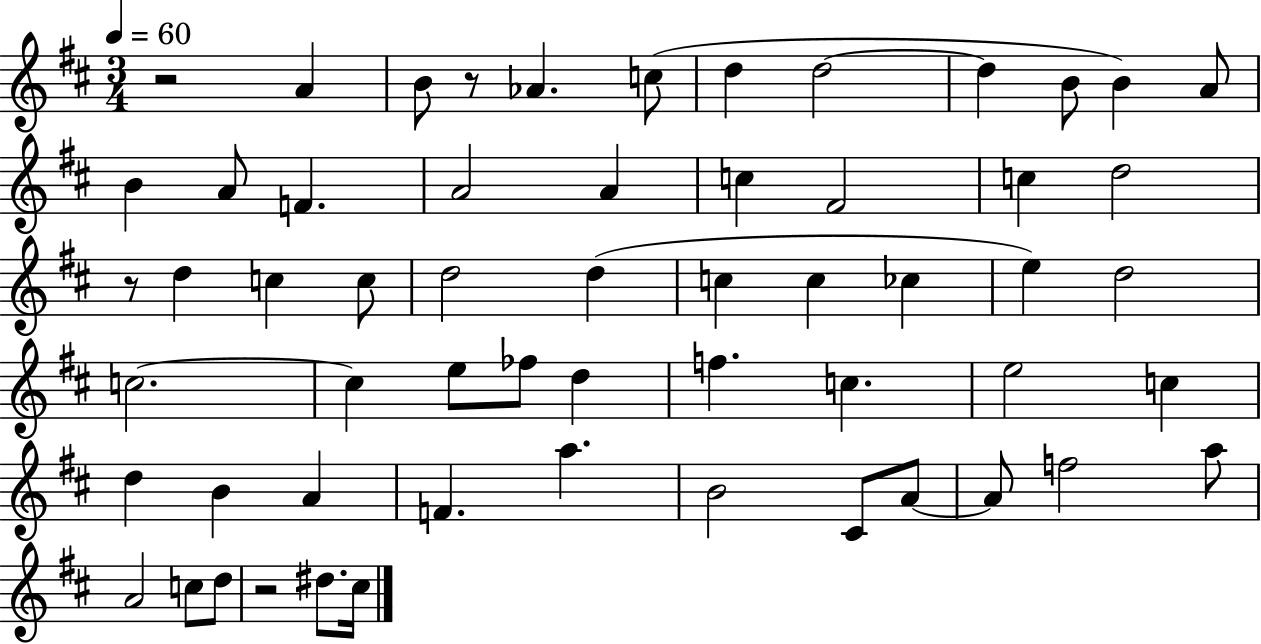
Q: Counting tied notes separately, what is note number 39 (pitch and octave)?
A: D5